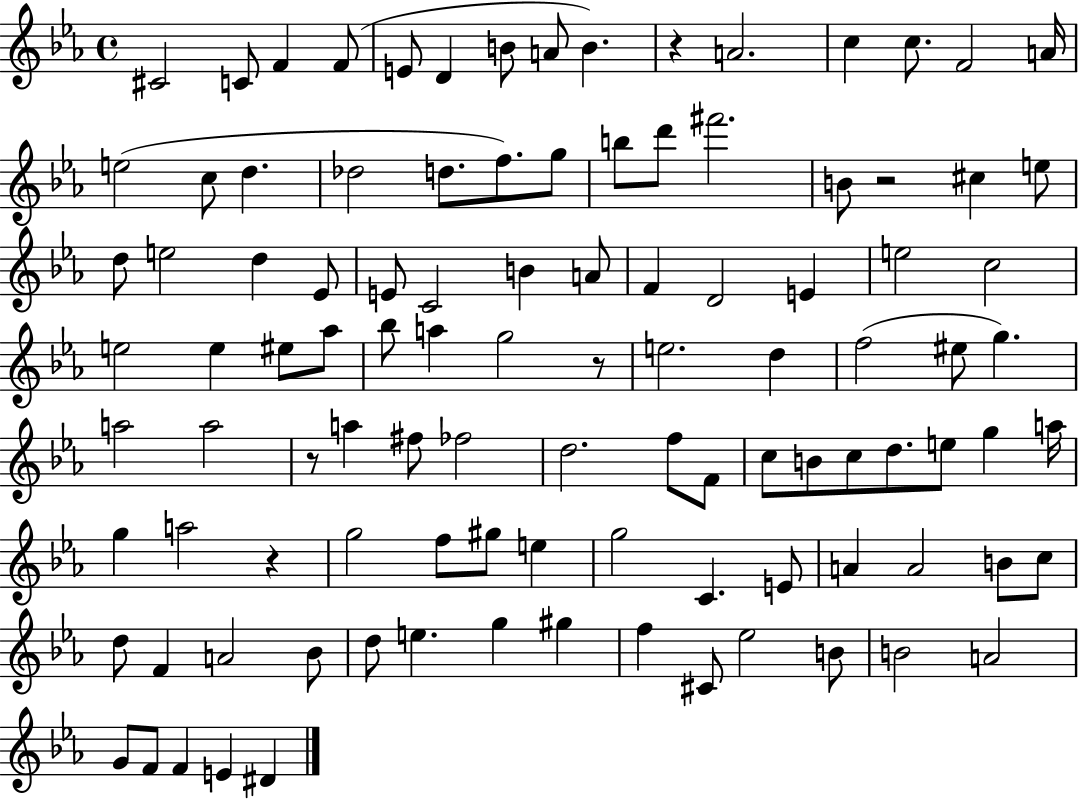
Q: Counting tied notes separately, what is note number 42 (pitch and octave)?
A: E5